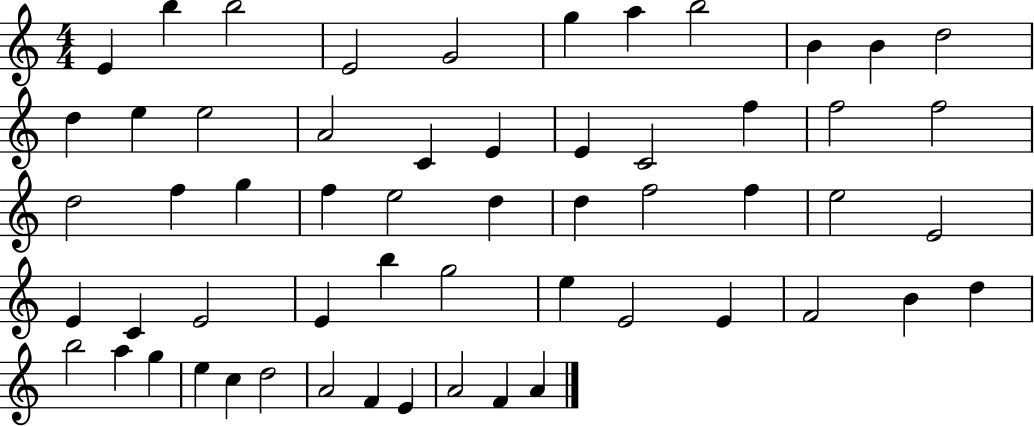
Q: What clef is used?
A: treble